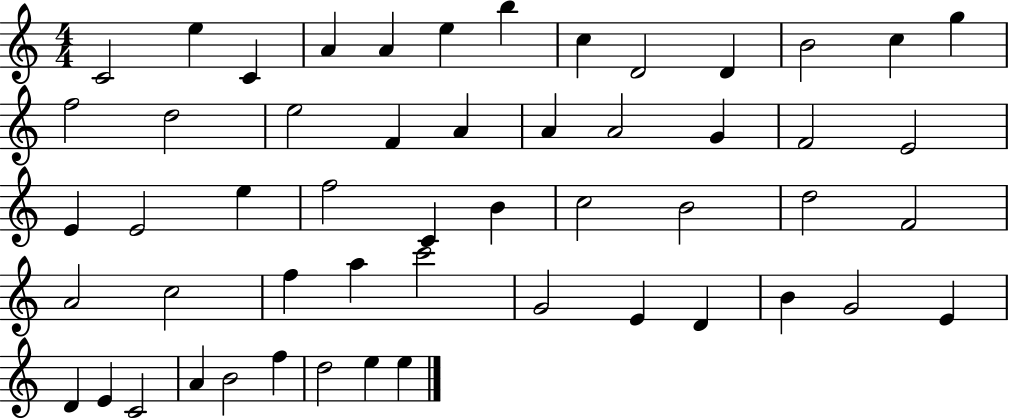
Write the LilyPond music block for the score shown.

{
  \clef treble
  \numericTimeSignature
  \time 4/4
  \key c \major
  c'2 e''4 c'4 | a'4 a'4 e''4 b''4 | c''4 d'2 d'4 | b'2 c''4 g''4 | \break f''2 d''2 | e''2 f'4 a'4 | a'4 a'2 g'4 | f'2 e'2 | \break e'4 e'2 e''4 | f''2 c'4 b'4 | c''2 b'2 | d''2 f'2 | \break a'2 c''2 | f''4 a''4 c'''2 | g'2 e'4 d'4 | b'4 g'2 e'4 | \break d'4 e'4 c'2 | a'4 b'2 f''4 | d''2 e''4 e''4 | \bar "|."
}